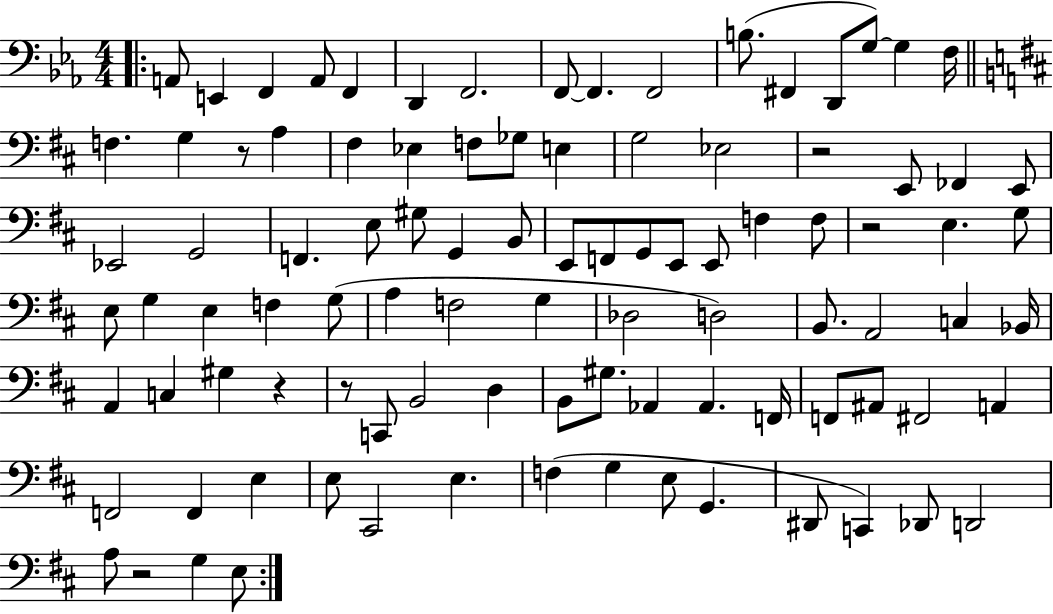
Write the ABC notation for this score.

X:1
T:
M:4/4
L:1/8
K:Eb clef=bass
|: =A,, =E,,2 F,,2 =A,, F,,2 | D,,2 F,,6 | F,,- F,,3 F,,4 | (=B,3/2 ^F,,2 D,, G,-) G,2 =F,/2 ||
K:D clef=bass
=F,3 G,2 z A,2 | F,2 _E,2 =F, _G, =E,2 | G,4 _E,4 | z4 E,, _F,,2 E,, |
_E,,4 G,,4 | =F,,3 E, ^G, =G,,2 B,, | E,, =F,, G,, E,, E,, =F,2 =F, | z4 E,3 G, |
E, G,2 E,2 =F,2 (G, | A,2 =F,4 G,2 | _D,4 =D,4) | B,,3/2 A,,4 =C,2 _B,,/2 |
A,,2 =C,2 ^G,2 z2 | z =C,, B,,4 D,2 | B,, ^G,3/2 _A,,2 _A,,3 =F,,/2 | =F,, ^A,, ^F,,4 =A,,2 |
=F,,4 =F,,2 E,2 | E, C,,4 E,3 | (=F,2 G,2 E, G,,3 | ^D,, =C,,2) _D,, =D,,4 |
A, z4 G,2 E, :|